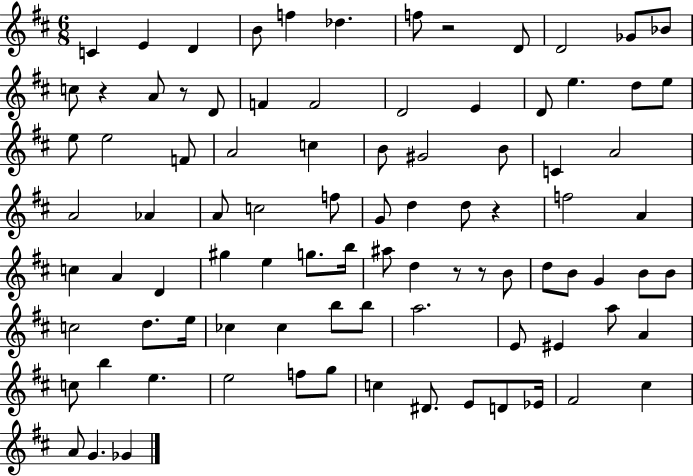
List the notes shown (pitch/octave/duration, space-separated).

C4/q E4/q D4/q B4/e F5/q Db5/q. F5/e R/h D4/e D4/h Gb4/e Bb4/e C5/e R/q A4/e R/e D4/e F4/q F4/h D4/h E4/q D4/e E5/q. D5/e E5/e E5/e E5/h F4/e A4/h C5/q B4/e G#4/h B4/e C4/q A4/h A4/h Ab4/q A4/e C5/h F5/e G4/e D5/q D5/e R/q F5/h A4/q C5/q A4/q D4/q G#5/q E5/q G5/e. B5/s A#5/e D5/q R/e R/e B4/e D5/e B4/e G4/q B4/e B4/e C5/h D5/e. E5/s Cb5/q Cb5/q B5/e B5/e A5/h. E4/e E#4/q A5/e A4/q C5/e B5/q E5/q. E5/h F5/e G5/e C5/q D#4/e. E4/e D4/e Eb4/s F#4/h C#5/q A4/e G4/q. Gb4/q